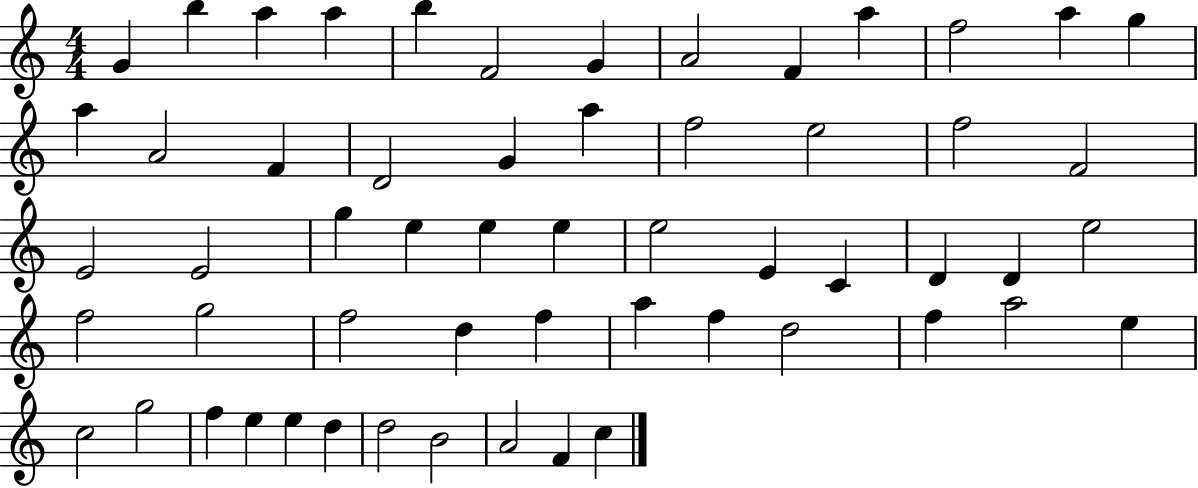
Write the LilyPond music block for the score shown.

{
  \clef treble
  \numericTimeSignature
  \time 4/4
  \key c \major
  g'4 b''4 a''4 a''4 | b''4 f'2 g'4 | a'2 f'4 a''4 | f''2 a''4 g''4 | \break a''4 a'2 f'4 | d'2 g'4 a''4 | f''2 e''2 | f''2 f'2 | \break e'2 e'2 | g''4 e''4 e''4 e''4 | e''2 e'4 c'4 | d'4 d'4 e''2 | \break f''2 g''2 | f''2 d''4 f''4 | a''4 f''4 d''2 | f''4 a''2 e''4 | \break c''2 g''2 | f''4 e''4 e''4 d''4 | d''2 b'2 | a'2 f'4 c''4 | \break \bar "|."
}